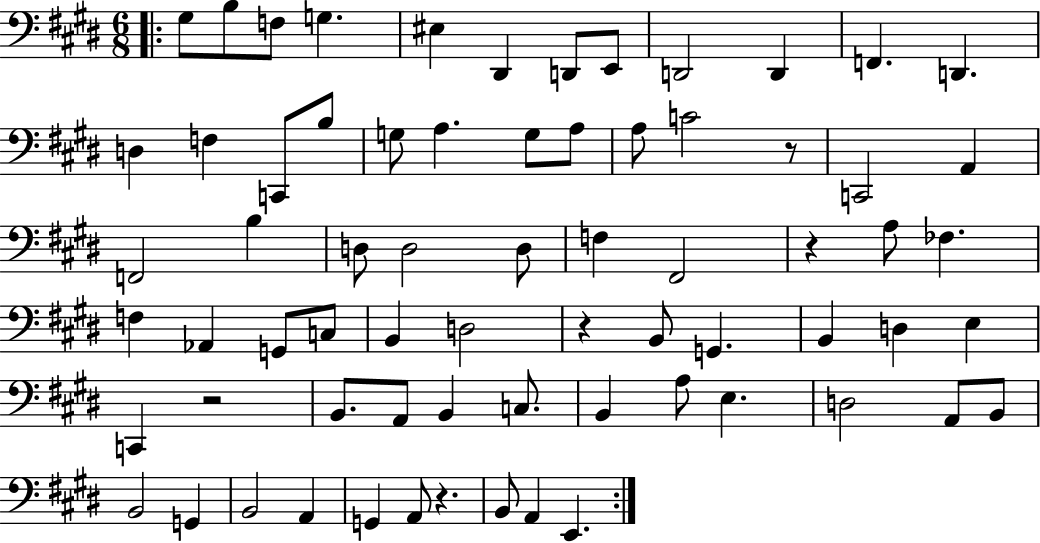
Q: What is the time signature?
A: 6/8